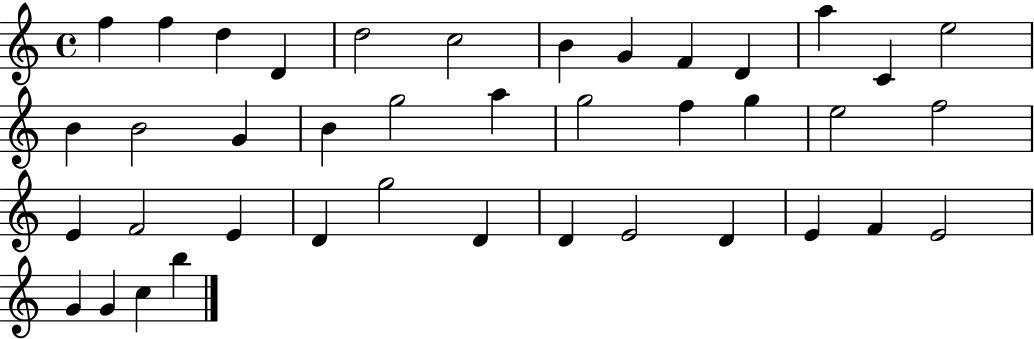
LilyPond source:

{
  \clef treble
  \time 4/4
  \defaultTimeSignature
  \key c \major
  f''4 f''4 d''4 d'4 | d''2 c''2 | b'4 g'4 f'4 d'4 | a''4 c'4 e''2 | \break b'4 b'2 g'4 | b'4 g''2 a''4 | g''2 f''4 g''4 | e''2 f''2 | \break e'4 f'2 e'4 | d'4 g''2 d'4 | d'4 e'2 d'4 | e'4 f'4 e'2 | \break g'4 g'4 c''4 b''4 | \bar "|."
}